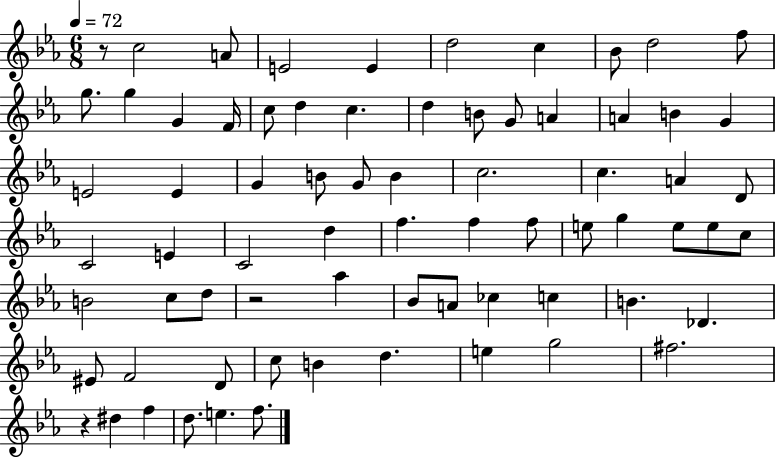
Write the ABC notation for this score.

X:1
T:
M:6/8
L:1/8
Q:1/4=72
K:Eb
z c4 =A | =E4 =E2 | d4 c2 | B d4 f |
g3/2 g2 G2 F/2 | c d2 c3 | d2 =B G =A2 | =A2 =B2 G2 |
=E4 =E2 | G2 =B G =B2 | c6 | c3 =A2 D |
C4 =E2 | C4 d2 | f3 f2 f | =e g2 =e =e c |
=B4 c d | z4 a2 | B =A _c2 =c2 | =B3 _D3 |
^E F4 D | c =B2 d3 | =e2 g4 | ^f6 |
z2 ^d2 f2 | d3/2 =e3 f3/2 |]